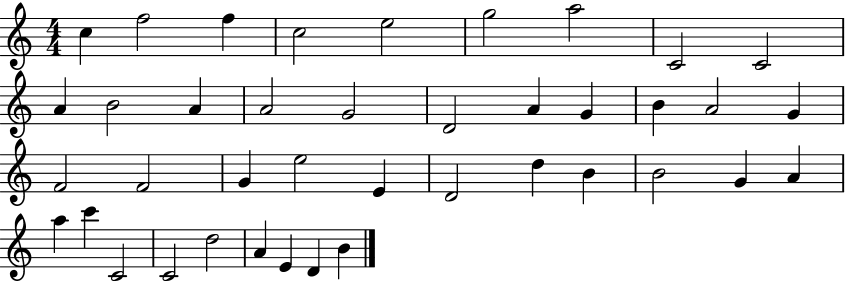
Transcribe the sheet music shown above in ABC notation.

X:1
T:
M:4/4
L:1/8
K:C
c2 f4 f2 | c4 e4 | g4 a4 | C4 C4 |
A2 B4 A2 | A4 G4 | D4 A2 G2 | B2 A4 G2 |
F4 F4 | G2 e4 E2 | D4 d2 B2 | B4 G2 A2 |
a2 c'2 C4 | C4 d4 | A2 E2 D2 B2 |]